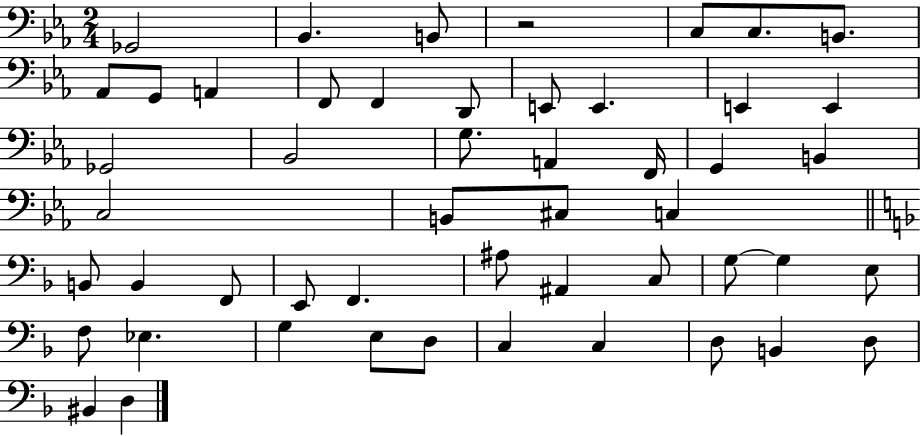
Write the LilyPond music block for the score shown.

{
  \clef bass
  \numericTimeSignature
  \time 2/4
  \key ees \major
  ges,2 | bes,4. b,8 | r2 | c8 c8. b,8. | \break aes,8 g,8 a,4 | f,8 f,4 d,8 | e,8 e,4. | e,4 e,4 | \break ges,2 | bes,2 | g8. a,4 f,16 | g,4 b,4 | \break c2 | b,8 cis8 c4 | \bar "||" \break \key f \major b,8 b,4 f,8 | e,8 f,4. | ais8 ais,4 c8 | g8~ g4 e8 | \break f8 ees4. | g4 e8 d8 | c4 c4 | d8 b,4 d8 | \break bis,4 d4 | \bar "|."
}